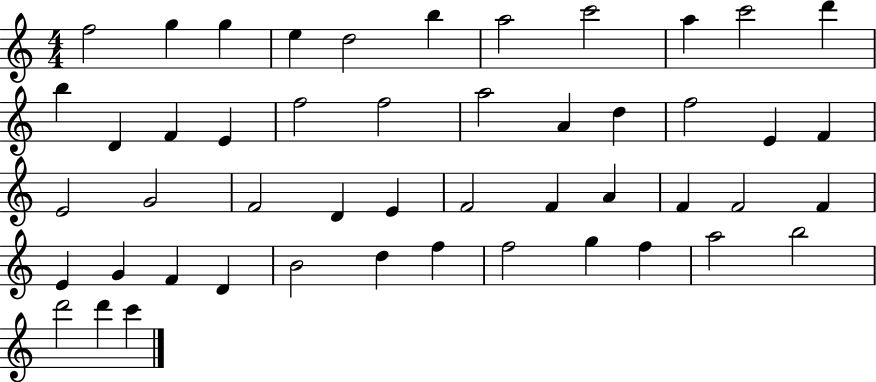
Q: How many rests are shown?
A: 0